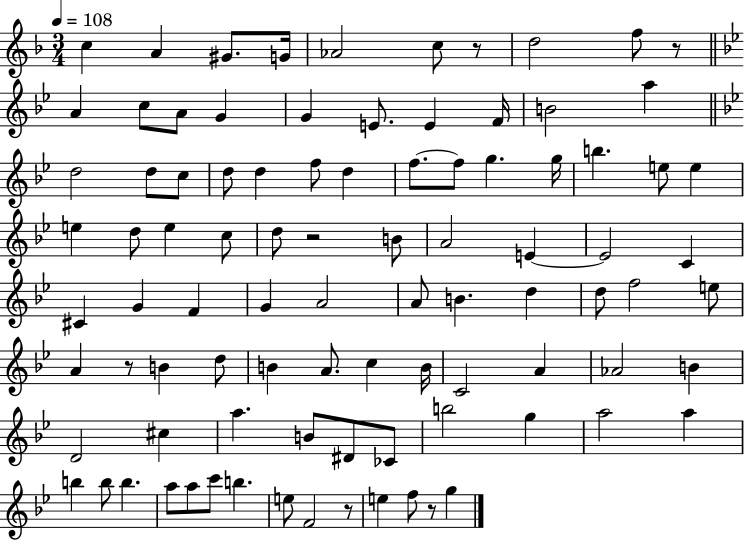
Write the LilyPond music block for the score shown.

{
  \clef treble
  \numericTimeSignature
  \time 3/4
  \key f \major
  \tempo 4 = 108
  c''4 a'4 gis'8. g'16 | aes'2 c''8 r8 | d''2 f''8 r8 | \bar "||" \break \key bes \major a'4 c''8 a'8 g'4 | g'4 e'8. e'4 f'16 | b'2 a''4 | \bar "||" \break \key bes \major d''2 d''8 c''8 | d''8 d''4 f''8 d''4 | f''8.~ f''8 g''4. g''16 | b''4. e''8 e''4 | \break e''4 d''8 e''4 c''8 | d''8 r2 b'8 | a'2 e'4~ | e'2 c'4 | \break cis'4 g'4 f'4 | g'4 a'2 | a'8 b'4. d''4 | d''8 f''2 e''8 | \break a'4 r8 b'4 d''8 | b'4 a'8. c''4 b'16 | c'2 a'4 | aes'2 b'4 | \break d'2 cis''4 | a''4. b'8 dis'8 ces'8 | b''2 g''4 | a''2 a''4 | \break b''4 b''8 b''4. | a''8 a''8 c'''8 b''4. | e''8 f'2 r8 | e''4 f''8 r8 g''4 | \break \bar "|."
}